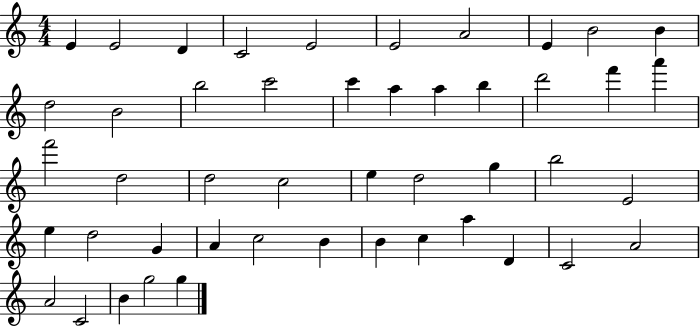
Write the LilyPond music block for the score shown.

{
  \clef treble
  \numericTimeSignature
  \time 4/4
  \key c \major
  e'4 e'2 d'4 | c'2 e'2 | e'2 a'2 | e'4 b'2 b'4 | \break d''2 b'2 | b''2 c'''2 | c'''4 a''4 a''4 b''4 | d'''2 f'''4 a'''4 | \break f'''2 d''2 | d''2 c''2 | e''4 d''2 g''4 | b''2 e'2 | \break e''4 d''2 g'4 | a'4 c''2 b'4 | b'4 c''4 a''4 d'4 | c'2 a'2 | \break a'2 c'2 | b'4 g''2 g''4 | \bar "|."
}